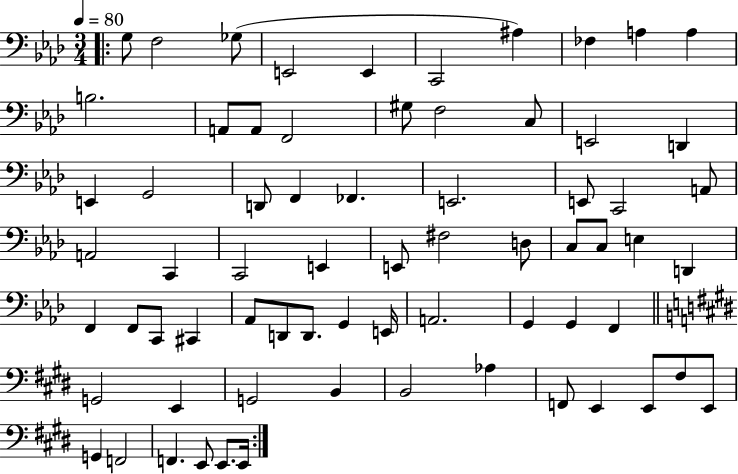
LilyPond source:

{
  \clef bass
  \numericTimeSignature
  \time 3/4
  \key aes \major
  \tempo 4 = 80
  \repeat volta 2 { \bar ".|:" g8 f2 ges8( | e,2 e,4 | c,2 ais4) | fes4 a4 a4 | \break b2. | a,8 a,8 f,2 | gis8 f2 c8 | e,2 d,4 | \break e,4 g,2 | d,8 f,4 fes,4. | e,2. | e,8 c,2 a,8 | \break a,2 c,4 | c,2 e,4 | e,8 fis2 d8 | c8 c8 e4 d,4 | \break f,4 f,8 c,8 cis,4 | aes,8 d,8 d,8. g,4 e,16 | a,2. | g,4 g,4 f,4 | \break \bar "||" \break \key e \major g,2 e,4 | g,2 b,4 | b,2 aes4 | f,8 e,4 e,8 fis8 e,8 | \break g,4 f,2 | f,4. e,8 e,8. e,16 | }
}